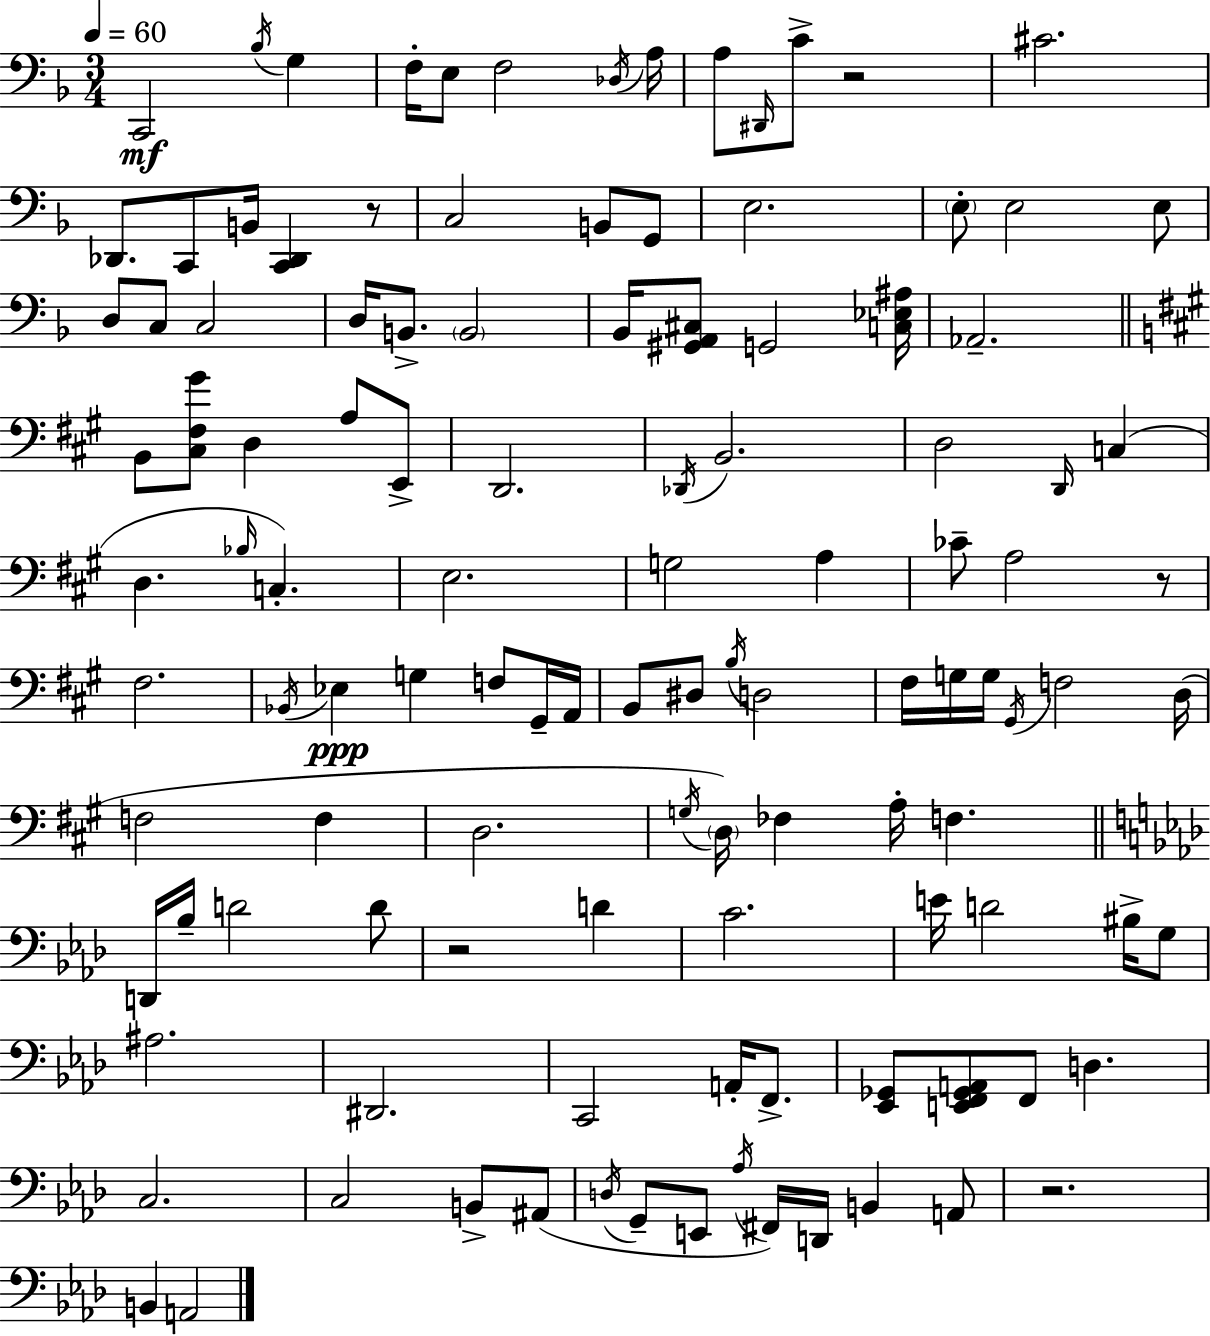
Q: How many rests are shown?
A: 5